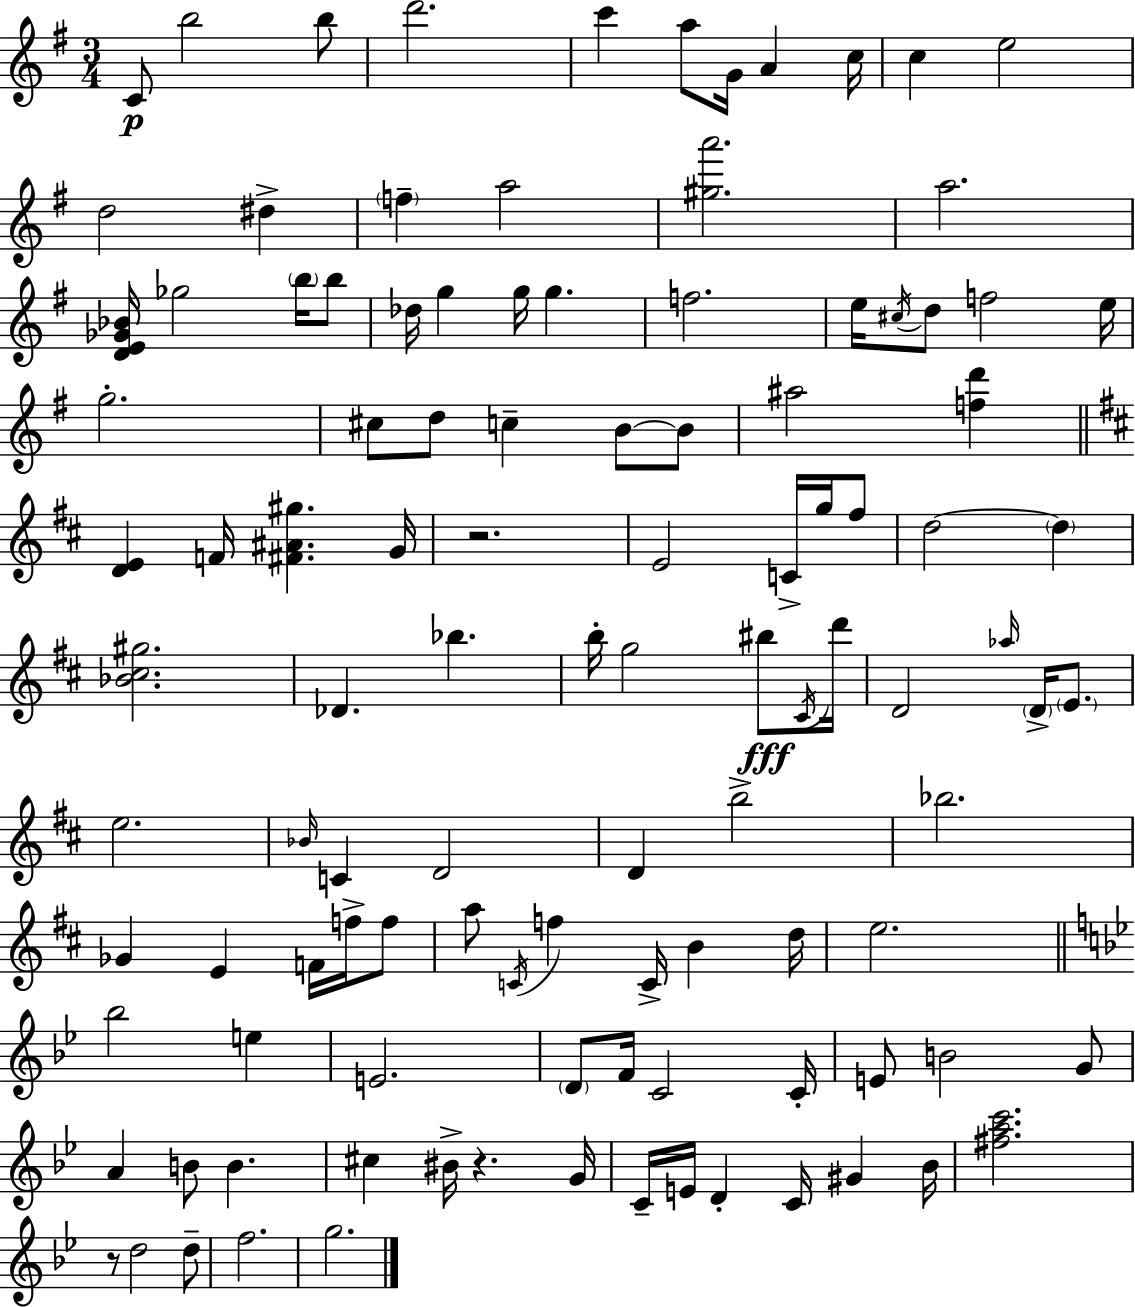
X:1
T:
M:3/4
L:1/8
K:G
!p!C b4 b | d'6 | c'2 a G/2 A2 c/2 | c2 e4 |
d4 !accent!^d2 | !tenuto!=f2 a4 | [^ga']6 | a6 |
[DE_G_B]/2 _g4 =b/2 =b | _d/2 g2 g/2 g3 | =f6 | e/2 {/^c/2} d =f4 e/2 |
.g6 | ^c d !tenuto!=c2 B- B | ^a4 [=fd']2 ||
K:D
[DE]2 =F/2 [^F^A^g]3 =G/2 | z6 | E4 !accent!=C/2 g/2 f | d4- d2 |
[_Bc^g]6 | _D3 _b3 | .b/2 g4 !fff!^b {/C/2} d'/2 | D4 {_a/2} !accent!D/2 E3/2 |
e6 | {_B/2} =C2 D4 | D2 !accent!b4 | _b6 |
_G2 E2 =F/2 !accent!=f/2 =f | a {/=C/2} =f2 !accent!=C/2 B2 d/2 | e6 ||
K:Gm
b4 =e2 | =E6 | D F/2 C4 .C/2 | =E =B4 G |
A2 =B =B3 | ^c2 !accent!^B/2 z3 G/2 | !tenuto!C/2 =E/2 .D2 C/2 ^G2 B/2 | [^fac']6 |
z d4 !tenuto!d | f6 | g6 |]